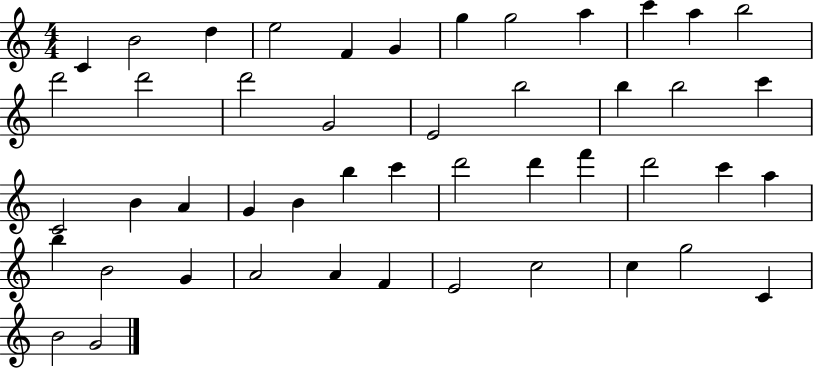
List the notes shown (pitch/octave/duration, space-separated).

C4/q B4/h D5/q E5/h F4/q G4/q G5/q G5/h A5/q C6/q A5/q B5/h D6/h D6/h D6/h G4/h E4/h B5/h B5/q B5/h C6/q C4/h B4/q A4/q G4/q B4/q B5/q C6/q D6/h D6/q F6/q D6/h C6/q A5/q B5/q B4/h G4/q A4/h A4/q F4/q E4/h C5/h C5/q G5/h C4/q B4/h G4/h